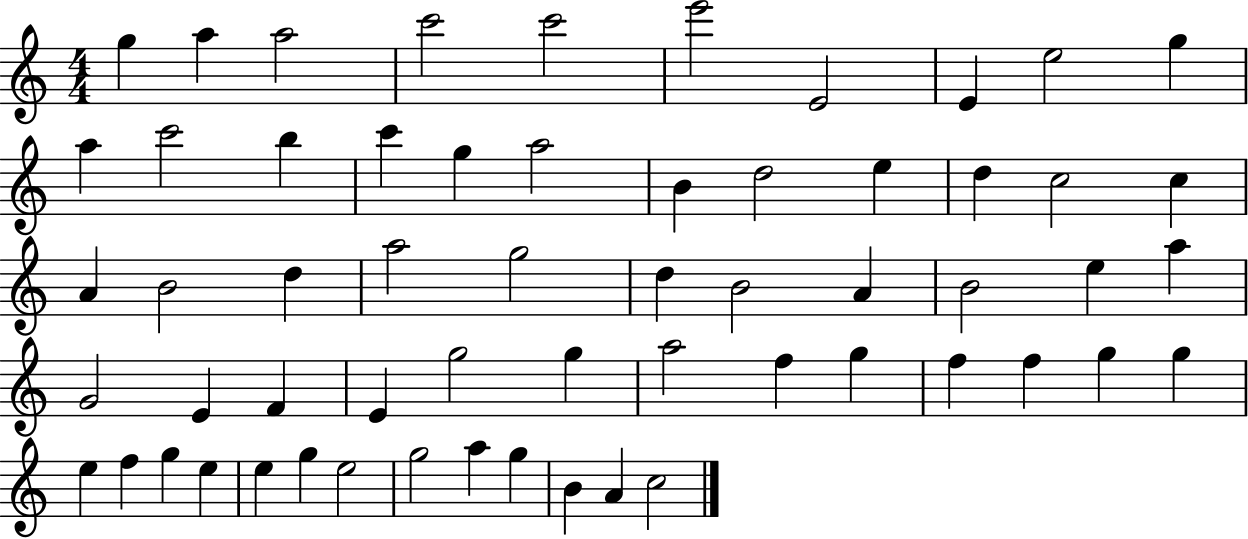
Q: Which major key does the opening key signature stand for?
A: C major